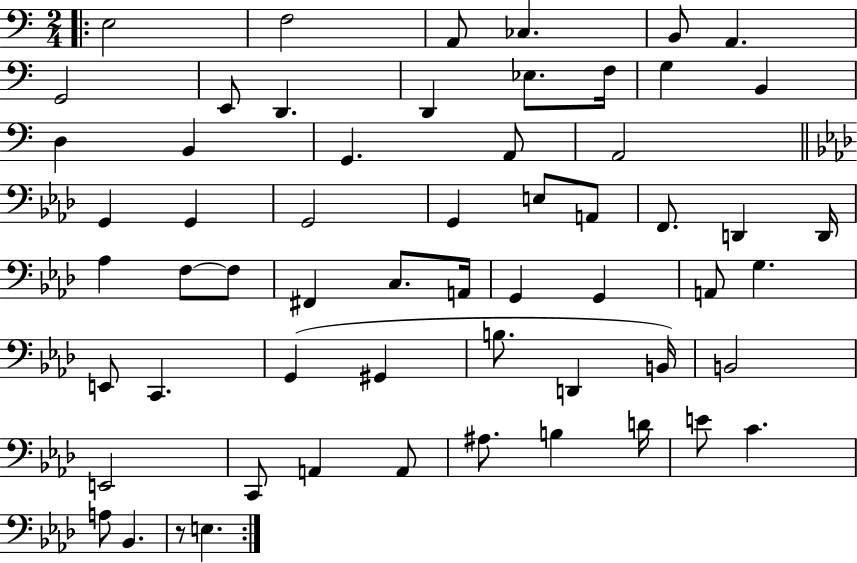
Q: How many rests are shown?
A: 1